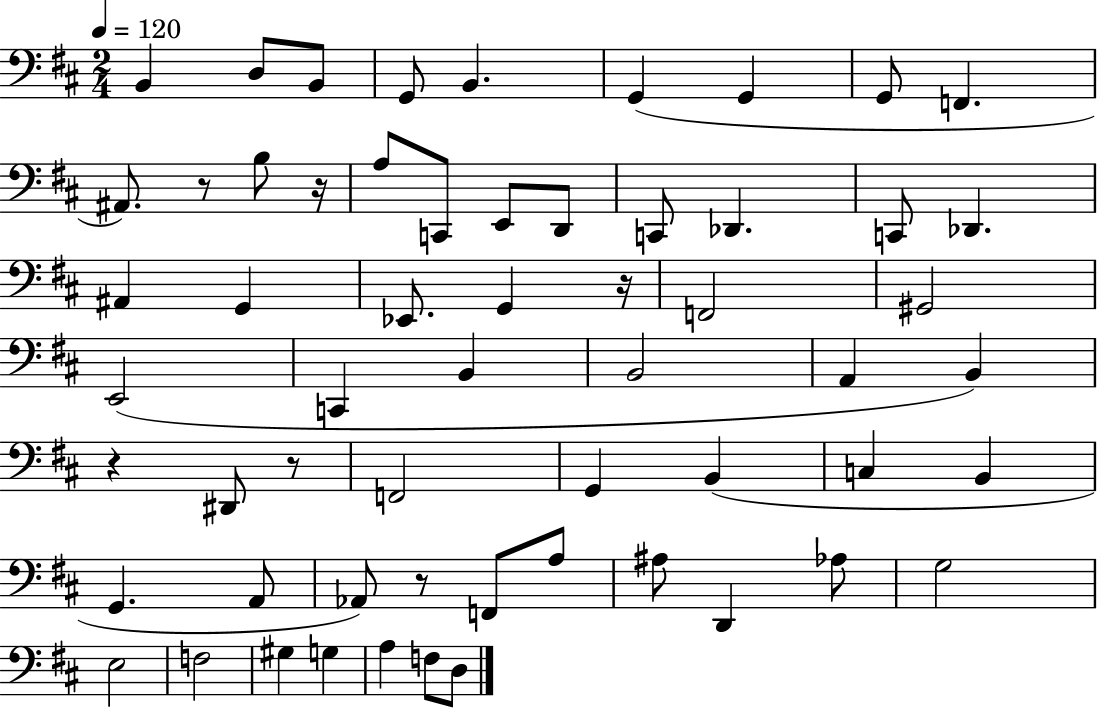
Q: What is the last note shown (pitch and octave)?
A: D3